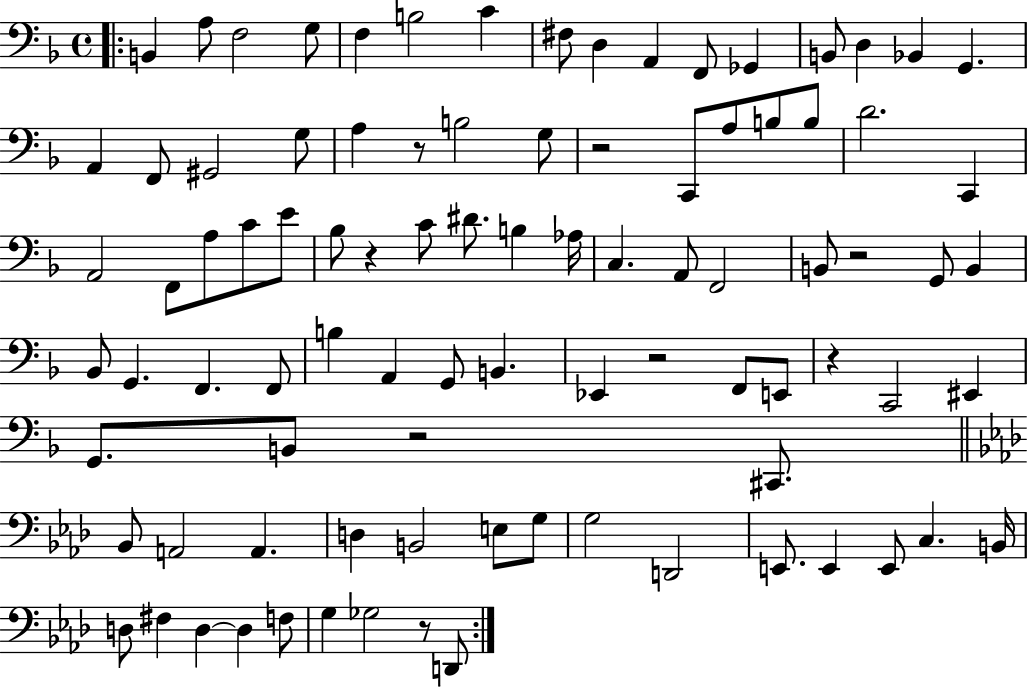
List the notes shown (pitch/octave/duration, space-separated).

B2/q A3/e F3/h G3/e F3/q B3/h C4/q F#3/e D3/q A2/q F2/e Gb2/q B2/e D3/q Bb2/q G2/q. A2/q F2/e G#2/h G3/e A3/q R/e B3/h G3/e R/h C2/e A3/e B3/e B3/e D4/h. C2/q A2/h F2/e A3/e C4/e E4/e Bb3/e R/q C4/e D#4/e. B3/q Ab3/s C3/q. A2/e F2/h B2/e R/h G2/e B2/q Bb2/e G2/q. F2/q. F2/e B3/q A2/q G2/e B2/q. Eb2/q R/h F2/e E2/e R/q C2/h E#2/q G2/e. B2/e R/h C#2/e. Bb2/e A2/h A2/q. D3/q B2/h E3/e G3/e G3/h D2/h E2/e. E2/q E2/e C3/q. B2/s D3/e F#3/q D3/q D3/q F3/e G3/q Gb3/h R/e D2/e